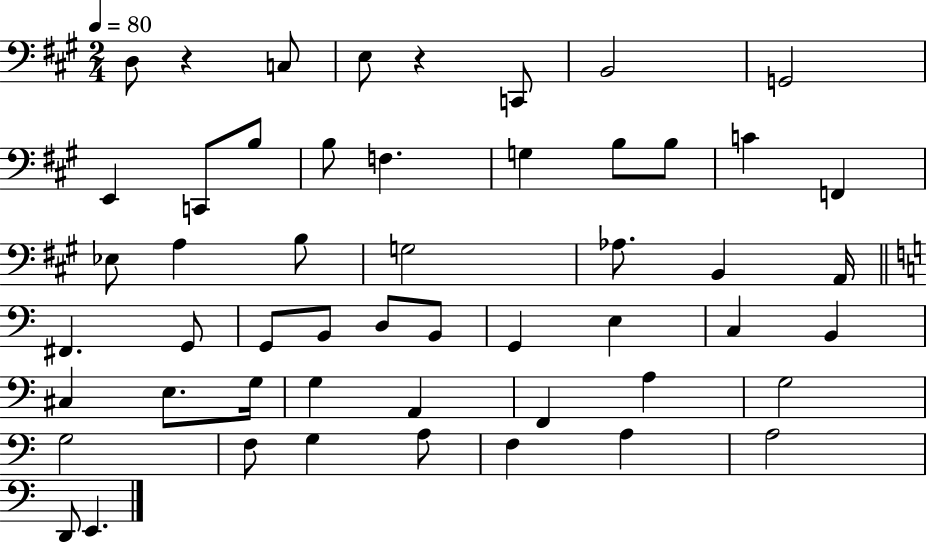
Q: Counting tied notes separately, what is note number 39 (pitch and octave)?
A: F2